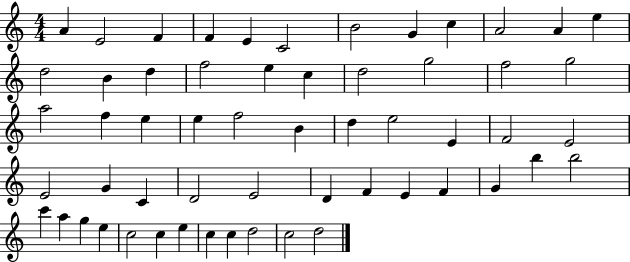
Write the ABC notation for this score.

X:1
T:
M:4/4
L:1/8
K:C
A2 E4 F2 | F2 E2 C4 | B4 G2 c2 | A4 A2 e2 |
d4 B2 d2 | f4 e2 c2 | d4 g4 | f4 g4 |
a4 f2 e2 | e2 f4 B2 | d2 e4 E2 | F4 E4 |
E4 G2 C2 | D4 E4 | D2 F2 E2 F2 | G2 b2 b4 |
c'2 a2 g2 e2 | c4 c2 e2 | c2 c2 d4 | c4 d4 |]